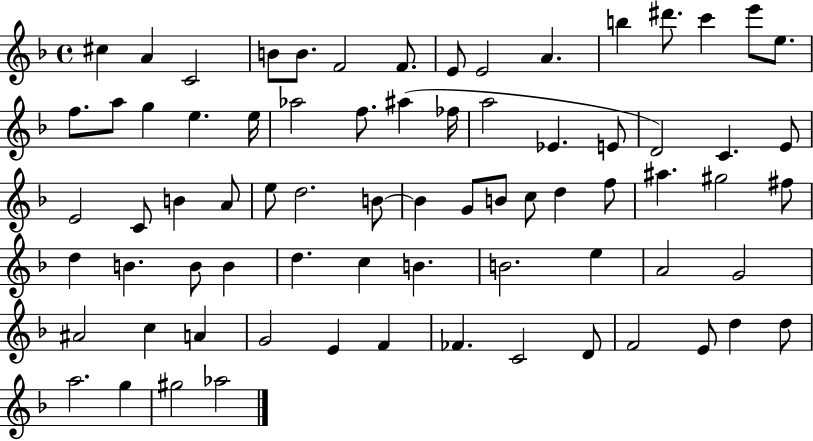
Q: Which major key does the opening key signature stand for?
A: F major